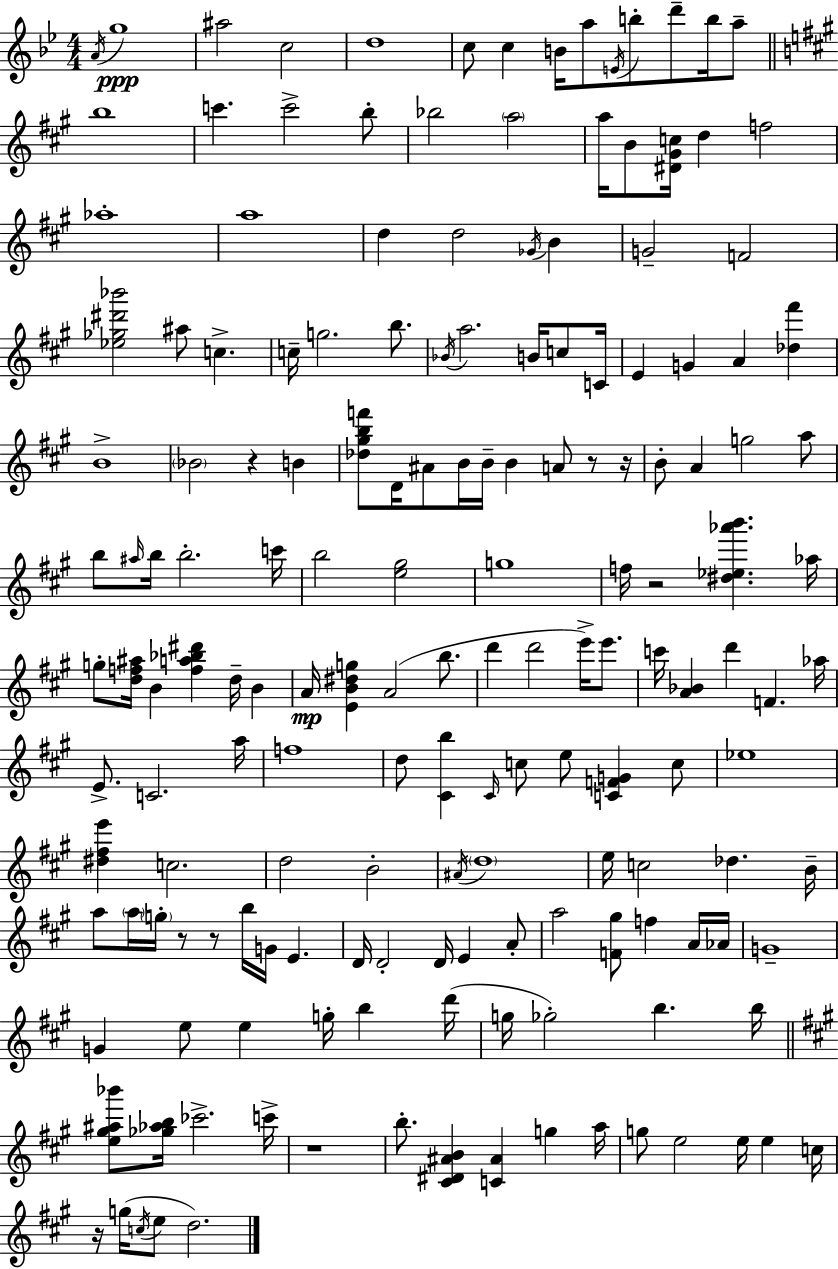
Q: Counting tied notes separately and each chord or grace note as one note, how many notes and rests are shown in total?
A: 167